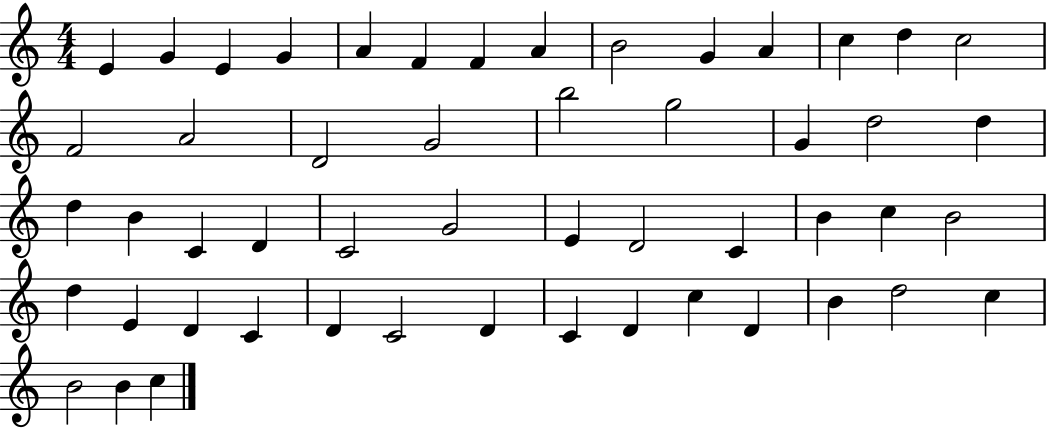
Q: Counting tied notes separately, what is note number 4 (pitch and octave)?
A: G4